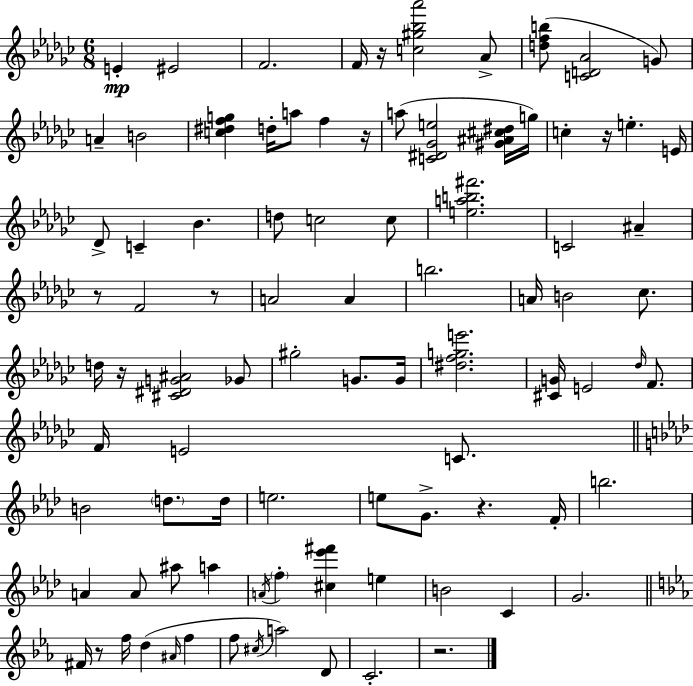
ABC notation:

X:1
T:
M:6/8
L:1/8
K:Ebm
!mp!.=E2 ^E4 | F6 | F/2 z/2 [=c^gba']4 !accent!A | ([=df=b] [=C=DA]4 =G) |
!tenuto!=A2 =B4 | [=c^df=g]2 .=d/2 =a f2 z/2 | (=a [=C^DG=e]4 [^G^A^c^d]/2 =g/2) | .=c2 z/2 .=e3 =E/2 |
!accent!D !tenuto!=C2 B3 | =d =c4 =c | [=e=a=b^f']6 | =C4 !tenuto!^A2 |
z F4 z | =A4 =A2 | =b6 | =A/2 =B4 c3/2 |
=d/2 z/2 [^C^D=G^A]4 _G | .^g4 =G3/2 =G/2 | [^df=g=e']6 | [^C=G]/2 =E4 {d/2} F3/2 |
F/2 =E4 =C3/2 ||
K:Fm
=B4 =d3/2 =d/2 | =e6 | =e !accent!G3/2 z3 .F/2 | =b6 |
=A2 =A ^a =a2 | {/=A/2} .f2 [^ce'^f']2 =e2 | =B4 C2 | G6 ||
K:Cm
^F/2 z =f/2 (d2 {^A/2} =f2 | f {/^c/2} =a4) D | .C6 | z6 |]